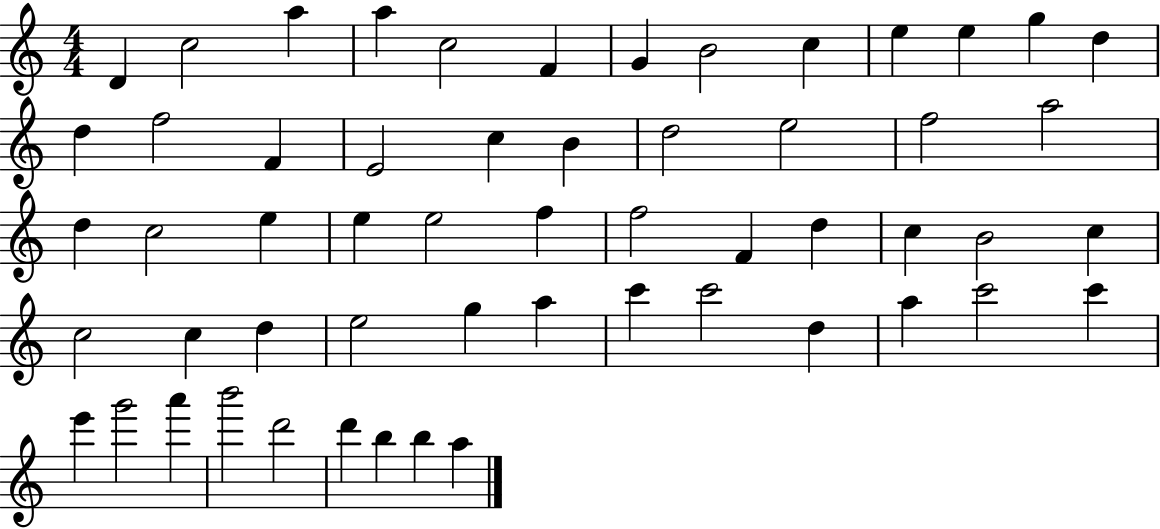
X:1
T:
M:4/4
L:1/8
K:C
D2 c4 a2 | a2 c4 F2 | G2 B4 c2 | e2 e2 g2 d2 |
d2 f4 F2 | E4 c2 B2 | d4 e4 | f4 a4 |
d2 c4 e2 | e2 e4 f2 | f4 F2 d2 | c2 B4 c2 |
c4 c2 d2 | e4 g2 a2 | c'2 c'4 d2 | a2 c'4 c'2 |
e'2 g'4 a'2 | b'4 d'4 | d'2 b2 b2 a2 |]